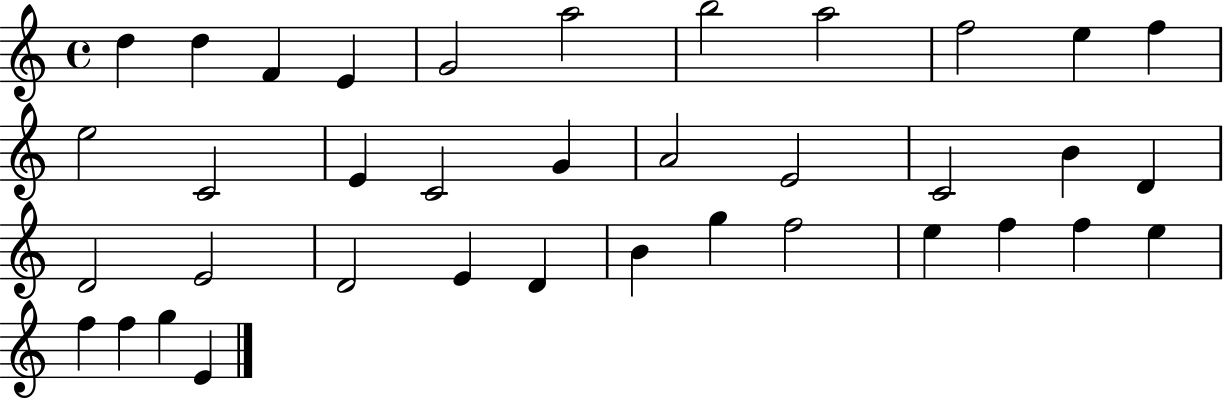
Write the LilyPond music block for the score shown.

{
  \clef treble
  \time 4/4
  \defaultTimeSignature
  \key c \major
  d''4 d''4 f'4 e'4 | g'2 a''2 | b''2 a''2 | f''2 e''4 f''4 | \break e''2 c'2 | e'4 c'2 g'4 | a'2 e'2 | c'2 b'4 d'4 | \break d'2 e'2 | d'2 e'4 d'4 | b'4 g''4 f''2 | e''4 f''4 f''4 e''4 | \break f''4 f''4 g''4 e'4 | \bar "|."
}